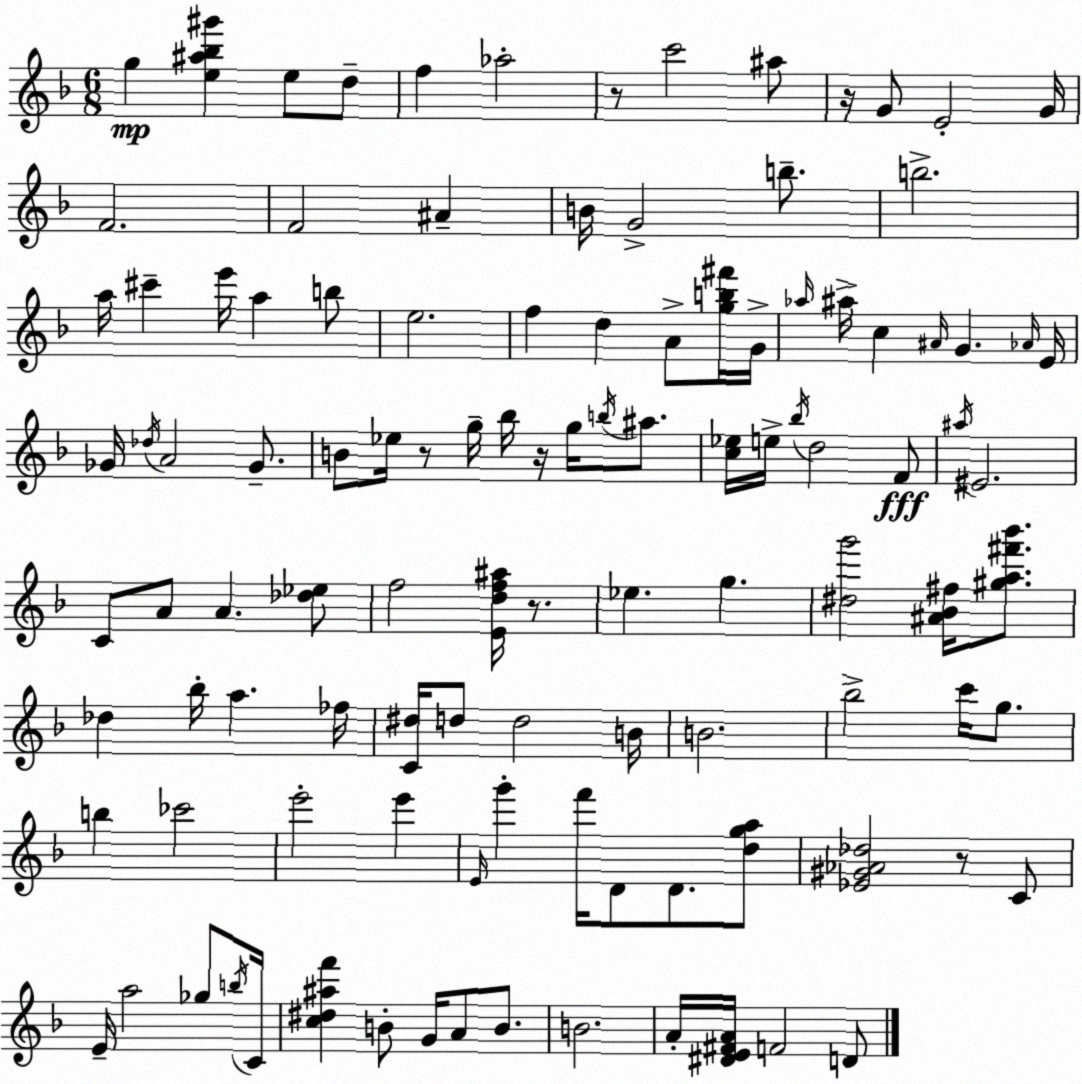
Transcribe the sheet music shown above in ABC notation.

X:1
T:
M:6/8
L:1/8
K:Dm
!mp!g2 [e^ab^g']2 e !tenuto!d | f2 ._a4 | z c'4 ^a | z/2 G .E4 G/2 |
F6 | F4 !tenuto!^A2 | =B/2 !accent!G4 !tenuto!=b3/2 | !accent!=b6 |
a/2 !tenuto!^c'2 e'/2 a2 =b | e6 | f2 d2 !accent!A [g=b^f']/2 !accent!G/2 | {_a/2} !accent!^a/2 c2 {^A/2} G3 {_A/2} E/2 |
_G/2 {/_d/2} A4 !tenuto!_G3/2 | =B _e/2 z !tenuto!g/2 _b/2 z/2 g/2 {/=b/2} ^a3/2 | [c_e]/2 !accent!=e/2 {/b/2} d4 !fff!F | {/^a/2} ^E6 |
C A A3 [_d_e] | f4 [Edf^a]/2 z3/2 | _e3 g3 | [^dg']4 [^AB^f]/2 [^g=a^f'b']3/2 |
_d2 .b/2 a3 _f/2 | [C^d]/2 =d =d4 =B/2 | =B6 | !accent!b4 c'/2 g3/2 |
=b2 _c'4 | .e'4 e'2 | {E/2} .g'2 f'/2 D D3/2 [dga] | [_E^G_A_d]4 z C |
!tenuto!E/2 a4 _g {/=b/2} C/2 | [c^d^af']2 .=B G/2 =A =B3/2 | =B6 | .A/2 [^DE^FA]/2 =F4 =D |]